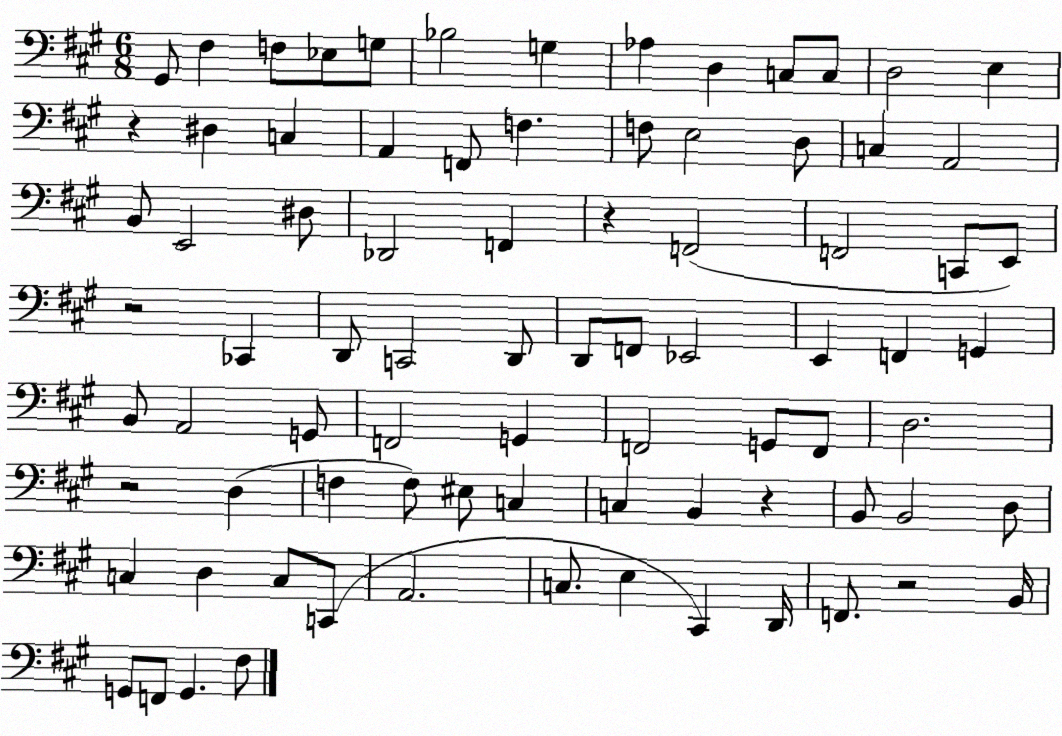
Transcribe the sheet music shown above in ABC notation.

X:1
T:
M:6/8
L:1/8
K:A clef=bass
G,, F,2 =F, _E, =G, | _B,4 =G,2 | _A,2 D,2 =C, =C, | D,4 E,2 |
z2 ^D,2 =C,2 | A,,2 =F,, =F,3 | =F, E,4 D, | =C,2 A,,4 |
B,, E,,4 ^D, | _D,,4 =F,,2 | z2 (=F,,4 | =F,,4 =C,, E,,) |
z4 _C,,2 | D,, =C,,4 D,, | D,, =F,, _E,,4 | E,,2 =F,,2 =G,,2 |
B,, A,,4 =G,, | =F,,4 =G,,2 | =F,,4 =G,, =F,, | D,6 |
z4 (D,2 | =F,2 =F,) ^E, =C,2 | =C,2 B,,2 z2 | B,, B,,4 D, |
=C,2 D,2 =C, (=C,, | A,,6 | =C,3/2 E,2 ^C,,2) D,,/2 | =F,,3/2 z4 B,,/2 |
=G,, =F,, =G,,3 ^F, |]